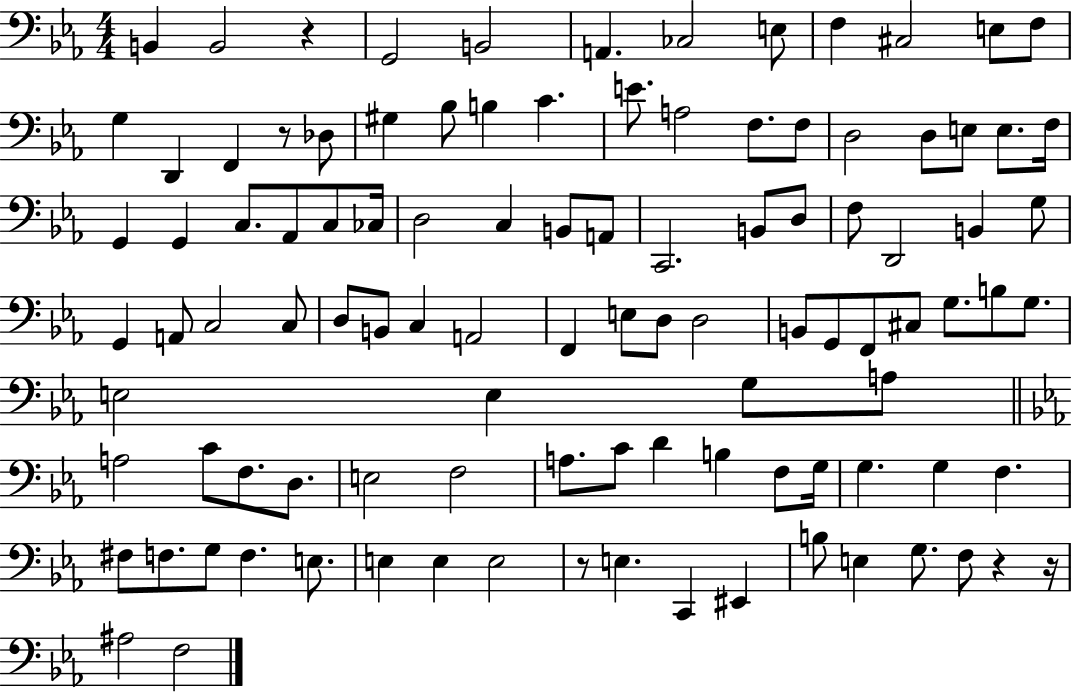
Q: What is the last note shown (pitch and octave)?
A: F3